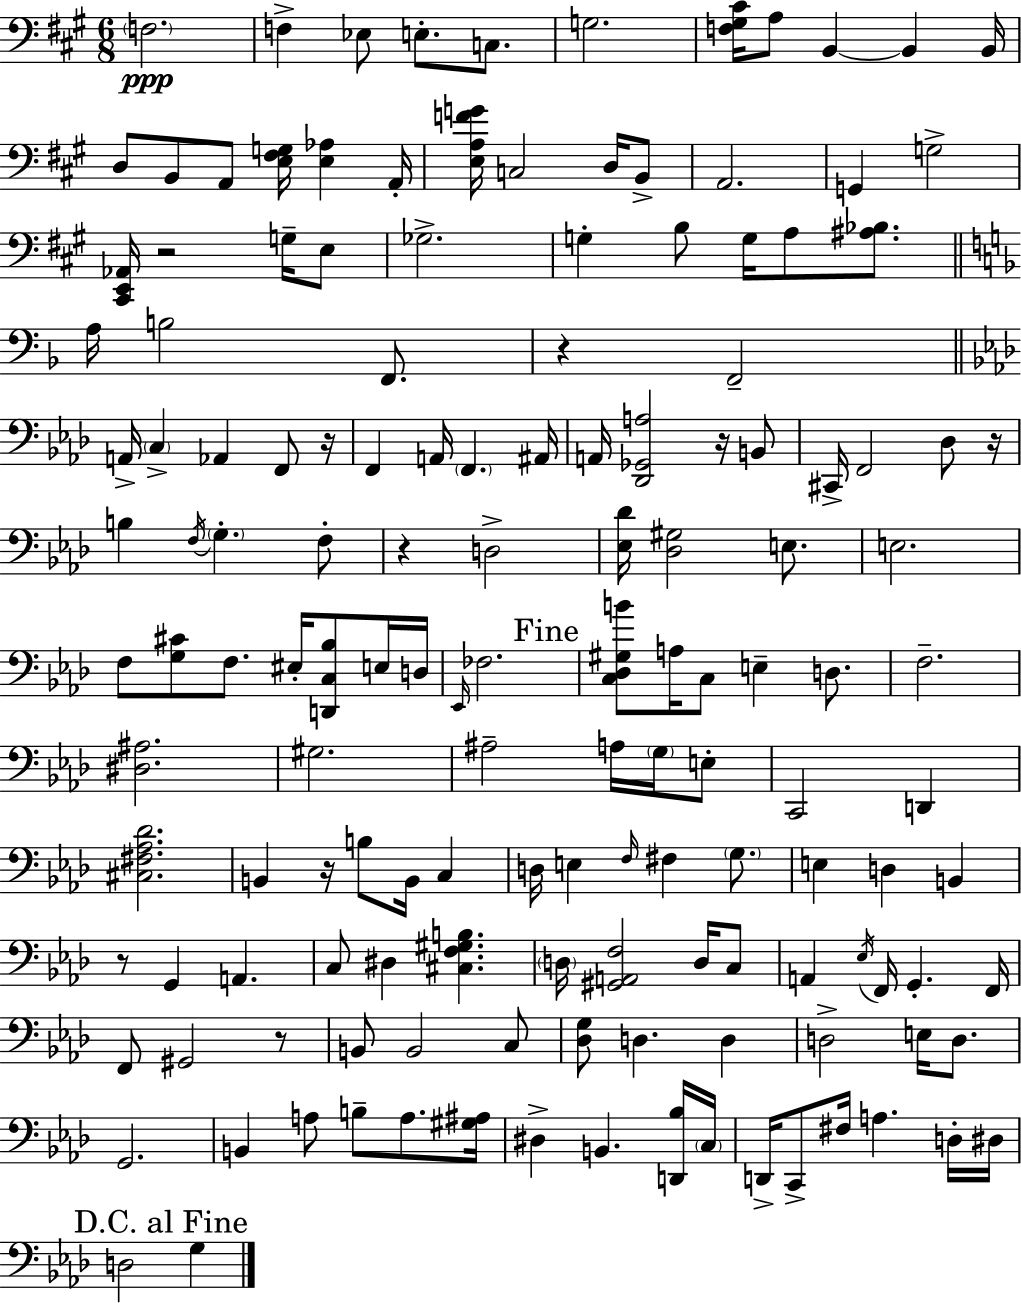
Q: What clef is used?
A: bass